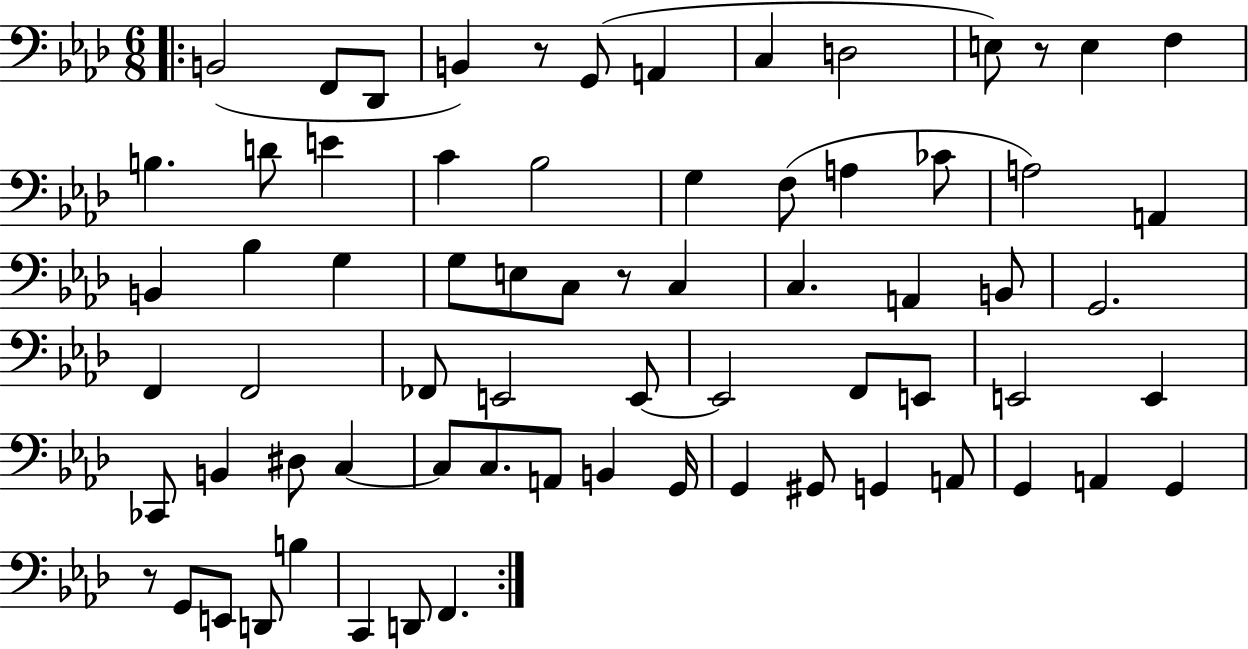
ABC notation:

X:1
T:
M:6/8
L:1/8
K:Ab clef=bass
|: (=B,,4 F,, D,, | =B,,2) z (G,, =A,,2 | C,2 =D,4 | =E,) z =E,2 F,2 |
=B,3 =D =E2 | C2 B,4 | G,2 (F, =A,2 _C | =A,4) =A,,2 |
=B,,2 _B,2 G,2 | G, =E, C, z C,2 | C,3 =A,,2 =B,, | G,,6 |
F,,2 F,,4 | _F,, =E,,4 =E,,- | =E,,4 F,, =E,, | =E,,4 =E,,2 |
_C,, =B,,2 ^D, =C,2- | C, C,3/2 =A,, =B,,2 G,,/2 | G,,2 ^G,, =G,,2 =A,, | G,,2 =A,,2 G,,2 |
z G,, =E,, =D,, =B,2 | C,,2 =D,, F,,3 :|